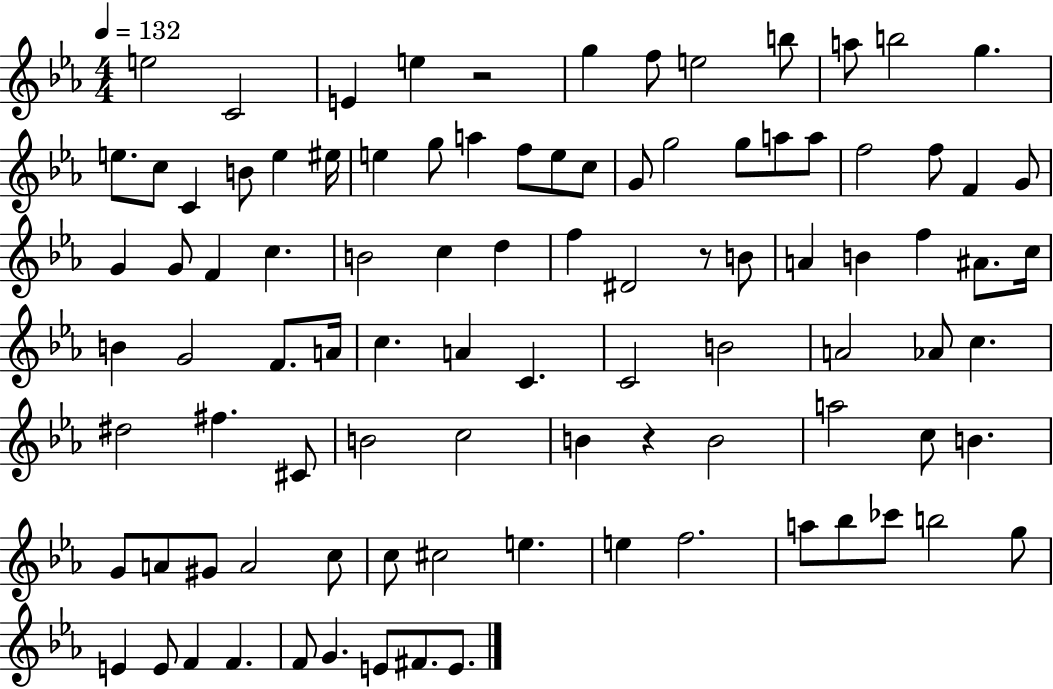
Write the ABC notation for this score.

X:1
T:
M:4/4
L:1/8
Q:1/4=132
K:Eb
=e4 C4 | =E2 =e2 z4 | g2 f =e4 =b | =a =b4 g3 |
=e3/2 c C2 =B =e2 ^e/2 | =e2 g =a2 f =e c | G g4 g =a =a | f4 f F2 G |
G2 G F2 c3 | =B4 c2 d2 | f2 ^D4 z =B | =A2 =B2 f2 ^A3/2 c/2 |
=B2 G4 F3/2 =A/2 | c3 =A2 C3 | C4 =B4 | =A4 _A c3 |
^d4 ^f3 ^C | =B4 c4 | =B2 z2 =B4 | =a4 c =B3 |
G =A ^G =A4 c | c ^c4 =e3 | =e2 f6 | =a b _c' =b4 g |
=E2 =E F2 F3 | F G3 =E ^F3/2 =E3/2 |]